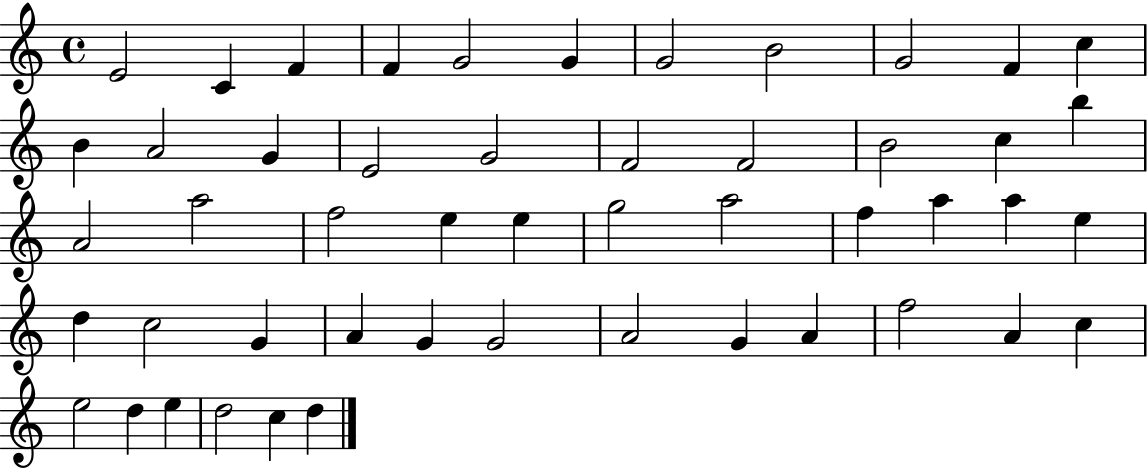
E4/h C4/q F4/q F4/q G4/h G4/q G4/h B4/h G4/h F4/q C5/q B4/q A4/h G4/q E4/h G4/h F4/h F4/h B4/h C5/q B5/q A4/h A5/h F5/h E5/q E5/q G5/h A5/h F5/q A5/q A5/q E5/q D5/q C5/h G4/q A4/q G4/q G4/h A4/h G4/q A4/q F5/h A4/q C5/q E5/h D5/q E5/q D5/h C5/q D5/q